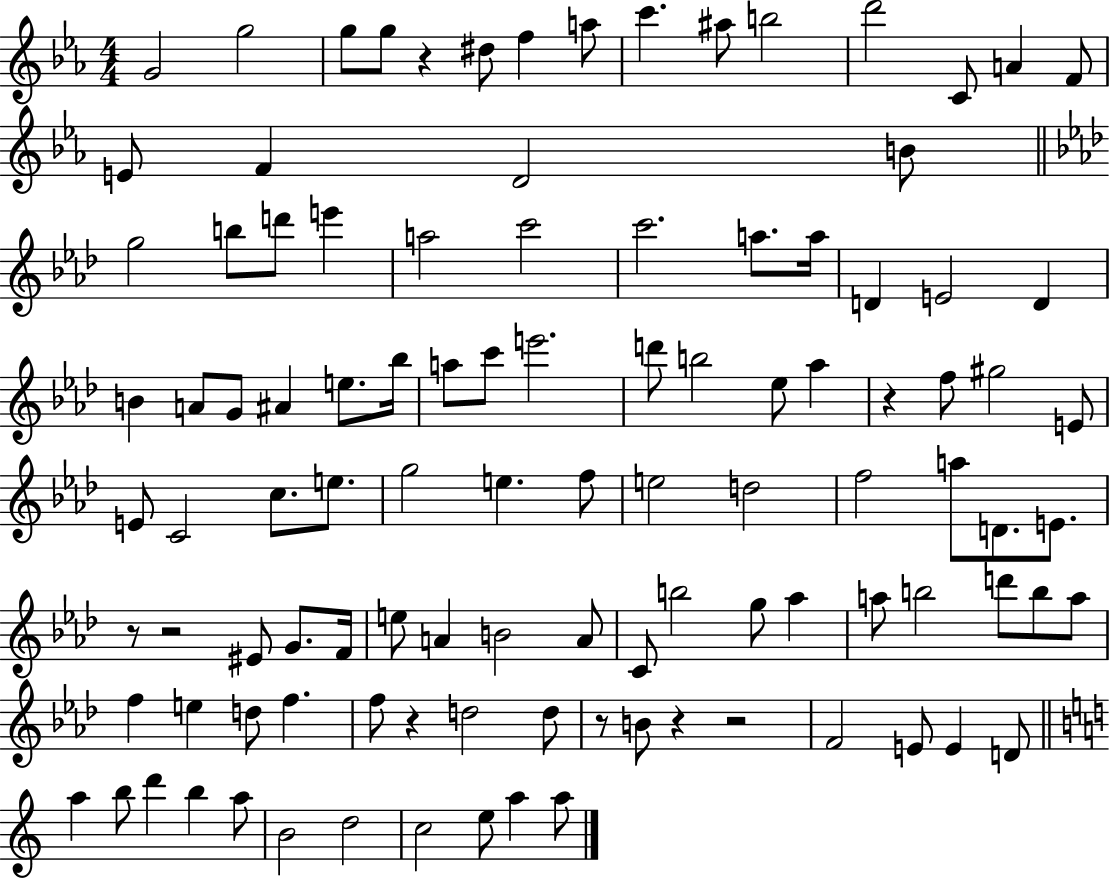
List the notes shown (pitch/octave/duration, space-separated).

G4/h G5/h G5/e G5/e R/q D#5/e F5/q A5/e C6/q. A#5/e B5/h D6/h C4/e A4/q F4/e E4/e F4/q D4/h B4/e G5/h B5/e D6/e E6/q A5/h C6/h C6/h. A5/e. A5/s D4/q E4/h D4/q B4/q A4/e G4/e A#4/q E5/e. Bb5/s A5/e C6/e E6/h. D6/e B5/h Eb5/e Ab5/q R/q F5/e G#5/h E4/e E4/e C4/h C5/e. E5/e. G5/h E5/q. F5/e E5/h D5/h F5/h A5/e D4/e. E4/e. R/e R/h E#4/e G4/e. F4/s E5/e A4/q B4/h A4/e C4/e B5/h G5/e Ab5/q A5/e B5/h D6/e B5/e A5/e F5/q E5/q D5/e F5/q. F5/e R/q D5/h D5/e R/e B4/e R/q R/h F4/h E4/e E4/q D4/e A5/q B5/e D6/q B5/q A5/e B4/h D5/h C5/h E5/e A5/q A5/e